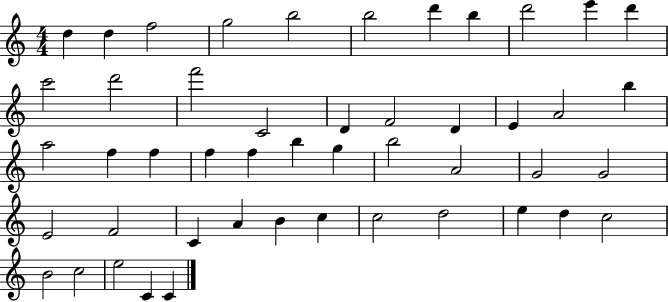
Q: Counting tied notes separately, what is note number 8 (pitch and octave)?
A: B5